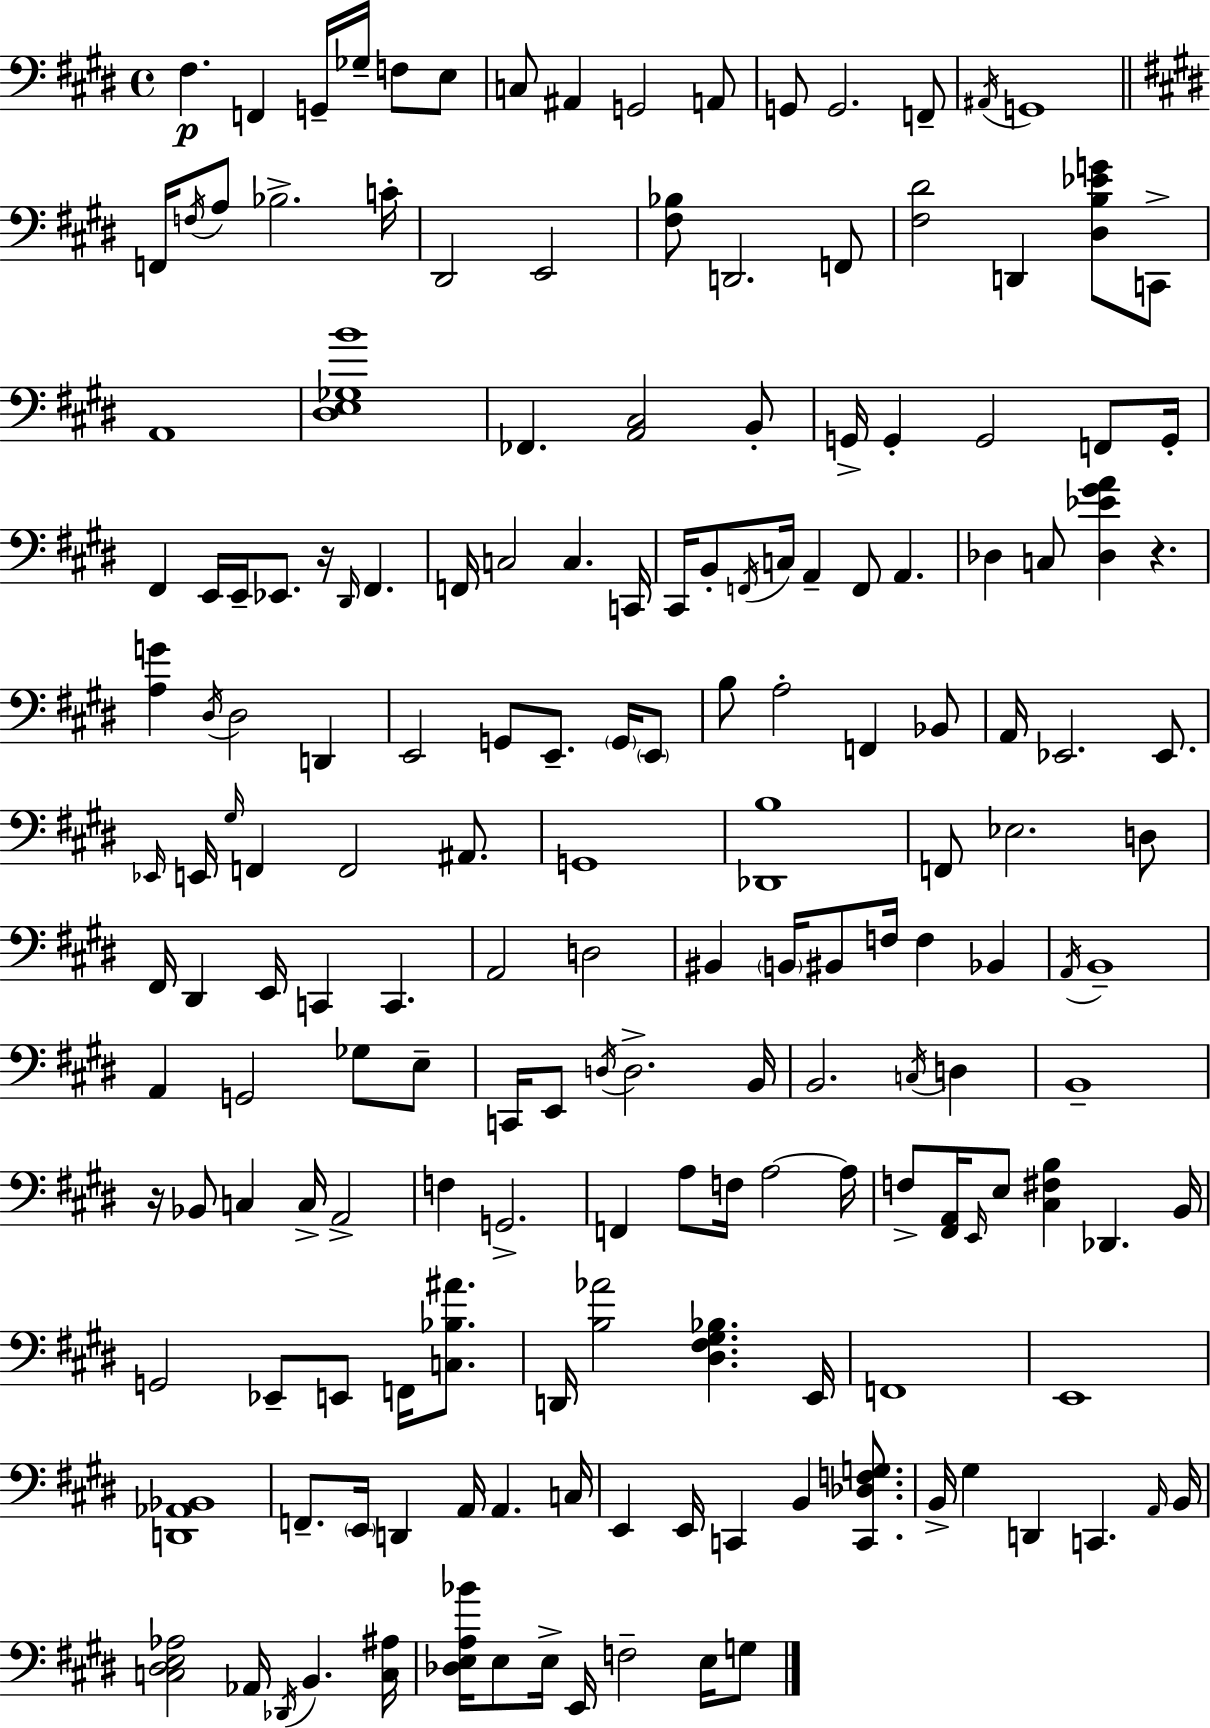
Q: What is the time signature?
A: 4/4